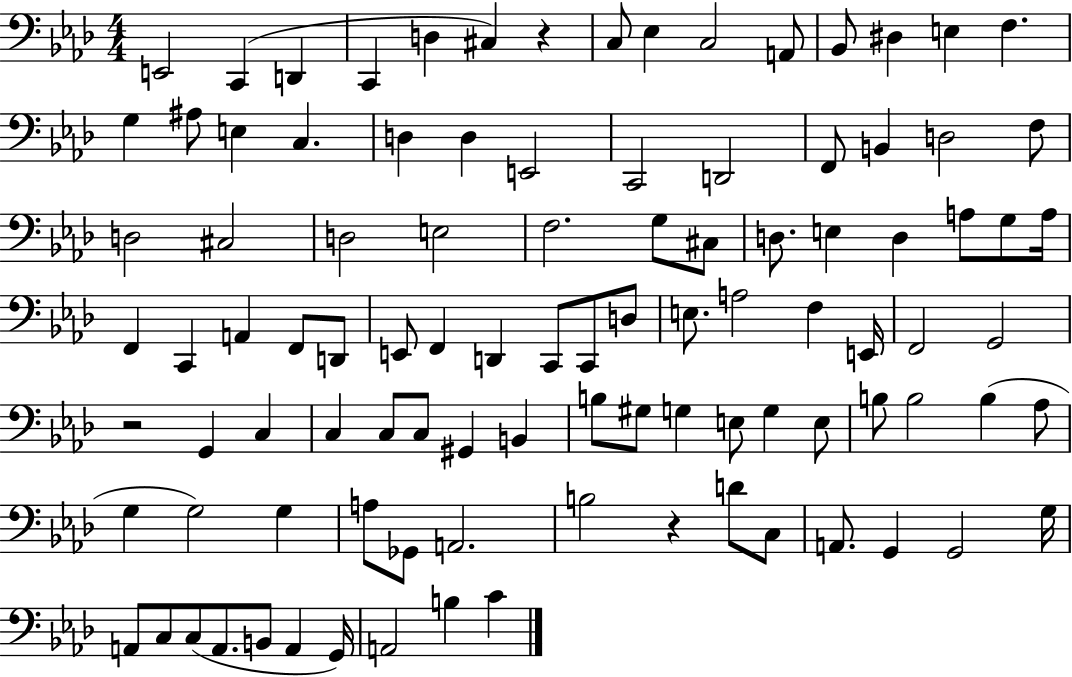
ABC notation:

X:1
T:
M:4/4
L:1/8
K:Ab clef=bass
=E,,4 (C,,2 =D,,2 | C,,2 =D,2 ^C,2) z2 | C, E,2 C,4 =A,, | B,, ^D,2 =E,2 F,3 |
G,2 ^A, =E,2 C,3 | =D,2 =D,2 =E,,4 | C,,4 =D,,4 | F,, =B,,2 =D,4 F, |
=D,4 ^C,4 | =D,4 =E,4 | F,6 G, ^C, | =D,3/2 =E,2 =D,2 =A, G, =A,/2 |
F,,2 C,,2 =A,,2 F,, =D,, | =E,, F,,2 =D,,2 C,, C,, =D, | =E,3/2 =A,4 F,2 =E,,/2 | F,,4 G,,4 |
z4 G,,2 C,2 | C,2 C, C, ^G,,2 =B,,2 | =B, ^G, =G,2 =E, =G,2 =E, | =B, =B,4 (=B,2 A, |
G,2 G,4) G,2 | =A, _G,, =A,,6 | =B,4 z2 =D C, | =A,,3/2 G,,2 G,,4 G,/2 |
=A,, C, (C, =A,,3/2 =B,, =A,,2 G,,/2) | =A,,4 =B,2 C2 |]